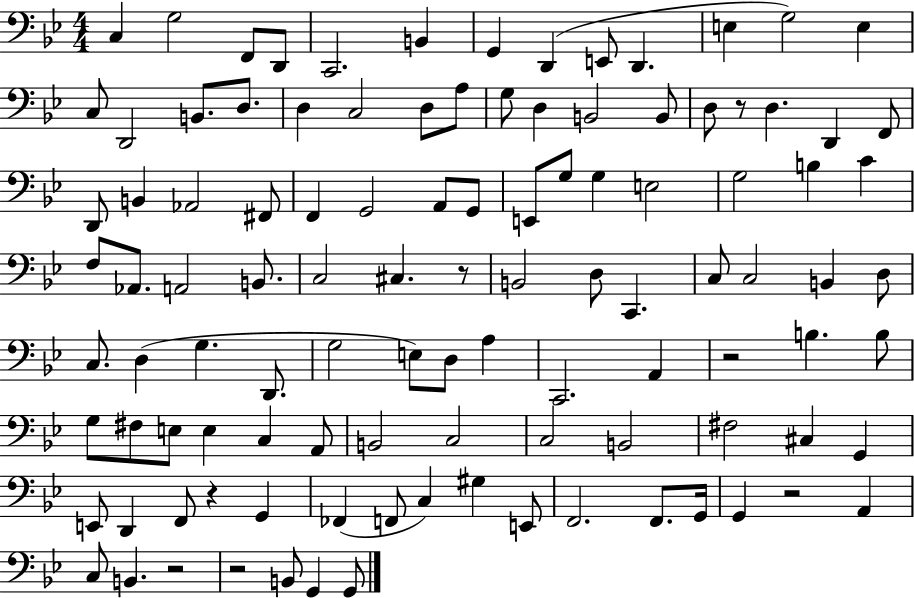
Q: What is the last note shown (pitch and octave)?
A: G2